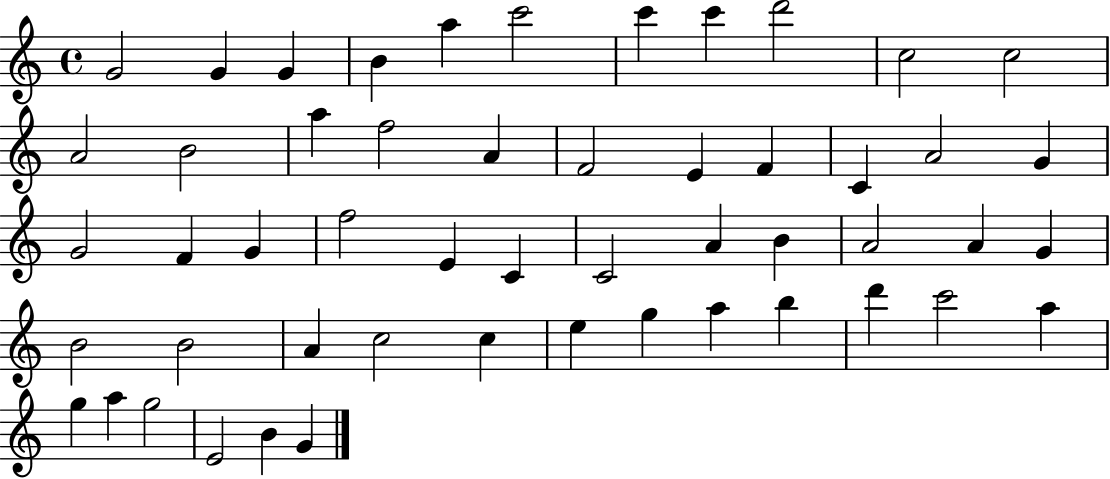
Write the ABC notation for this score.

X:1
T:
M:C
L:1/8
K:C
G4 G2 G2 | B2 a2 c'4 | c'2 c'2 d'4 | c4 c4 |
A4 B4 | a2 f4 A2 | F4 E2 F2 | C2 A4 G2 |
G4 F2 G2 | f4 E2 C2 | C4 A2 B2 | A4 A2 G2 |
B4 B4 | A2 c4 c2 | e2 g2 a2 b2 | d'2 c'4 a2 |
g2 a2 g4 | E4 B2 G2 |]